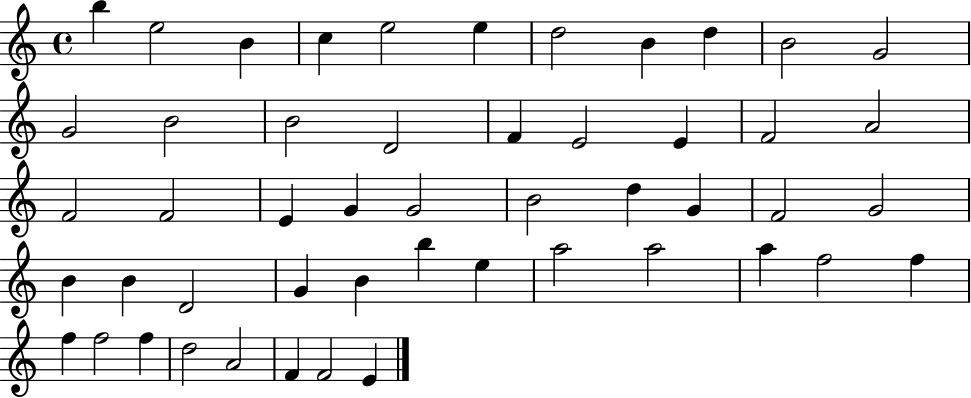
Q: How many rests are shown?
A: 0